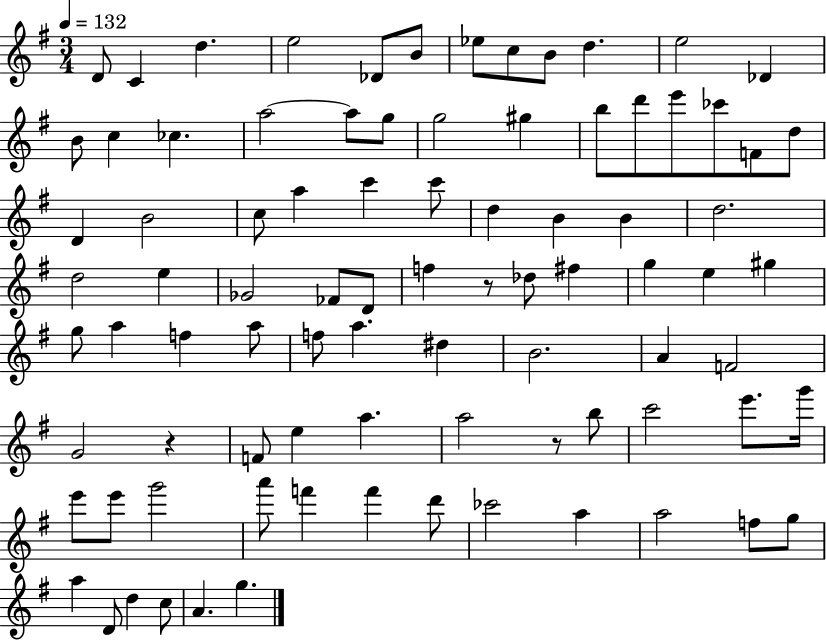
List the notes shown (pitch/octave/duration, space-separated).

D4/e C4/q D5/q. E5/h Db4/e B4/e Eb5/e C5/e B4/e D5/q. E5/h Db4/q B4/e C5/q Cb5/q. A5/h A5/e G5/e G5/h G#5/q B5/e D6/e E6/e Cb6/e F4/e D5/e D4/q B4/h C5/e A5/q C6/q C6/e D5/q B4/q B4/q D5/h. D5/h E5/q Gb4/h Fb4/e D4/e F5/q R/e Db5/e F#5/q G5/q E5/q G#5/q G5/e A5/q F5/q A5/e F5/e A5/q. D#5/q B4/h. A4/q F4/h G4/h R/q F4/e E5/q A5/q. A5/h R/e B5/e C6/h E6/e. G6/s E6/e E6/e G6/h A6/e F6/q F6/q D6/e Cb6/h A5/q A5/h F5/e G5/e A5/q D4/e D5/q C5/e A4/q. G5/q.